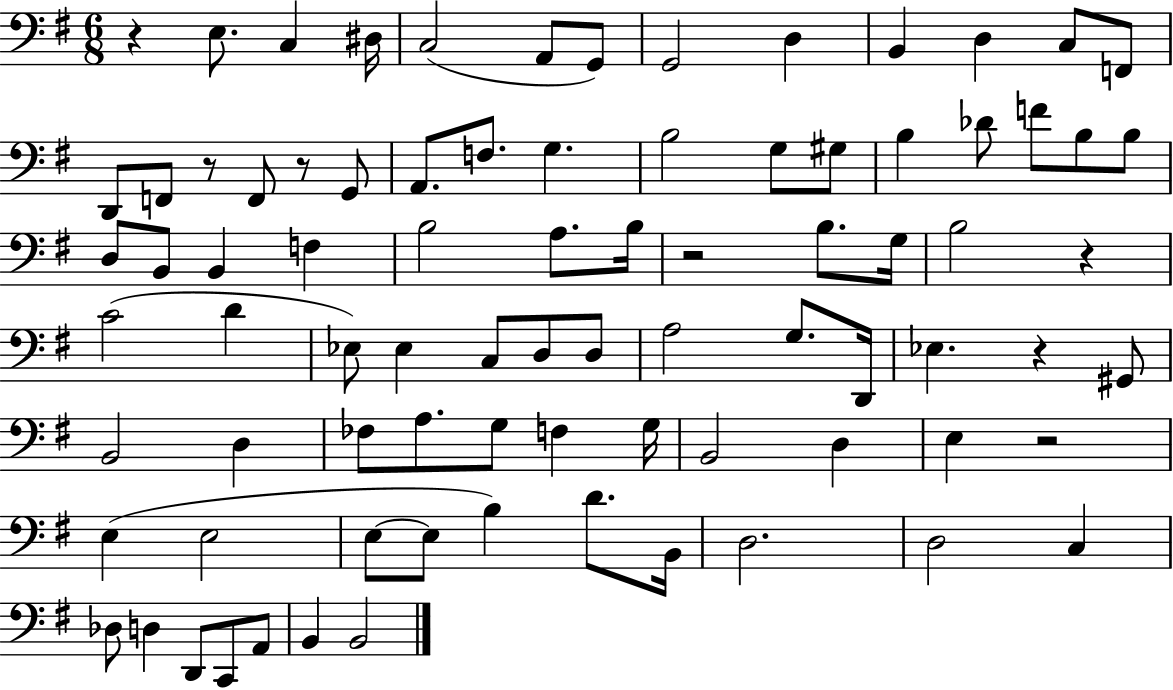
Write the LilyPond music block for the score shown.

{
  \clef bass
  \numericTimeSignature
  \time 6/8
  \key g \major
  r4 e8. c4 dis16 | c2( a,8 g,8) | g,2 d4 | b,4 d4 c8 f,8 | \break d,8 f,8 r8 f,8 r8 g,8 | a,8. f8. g4. | b2 g8 gis8 | b4 des'8 f'8 b8 b8 | \break d8 b,8 b,4 f4 | b2 a8. b16 | r2 b8. g16 | b2 r4 | \break c'2( d'4 | ees8) ees4 c8 d8 d8 | a2 g8. d,16 | ees4. r4 gis,8 | \break b,2 d4 | fes8 a8. g8 f4 g16 | b,2 d4 | e4 r2 | \break e4( e2 | e8~ e8 b4) d'8. b,16 | d2. | d2 c4 | \break des8 d4 d,8 c,8 a,8 | b,4 b,2 | \bar "|."
}